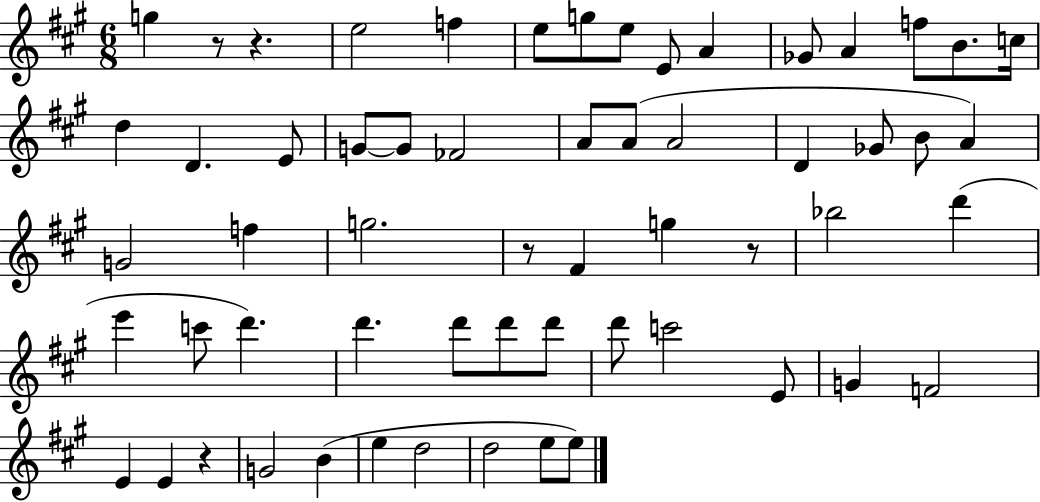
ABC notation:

X:1
T:
M:6/8
L:1/8
K:A
=g2 z z3 | e4 =f2 | e =g e E A2 | _G A2 =f B3/2 =c/2 |
d2 D3 E | =G- =G _F4 | A (A A4 | D2 _G B A2) |
=G4 =f2 | =g6 | z F2 =g2 z | _b4 (d'2 |
e'2 =c' d'3) | d'3 d' d' d' | d' =c'4 E | =G2 =F4 |
E2 E2 z2 | =G4 (B2 | e2 d4 | d4 e e) |]